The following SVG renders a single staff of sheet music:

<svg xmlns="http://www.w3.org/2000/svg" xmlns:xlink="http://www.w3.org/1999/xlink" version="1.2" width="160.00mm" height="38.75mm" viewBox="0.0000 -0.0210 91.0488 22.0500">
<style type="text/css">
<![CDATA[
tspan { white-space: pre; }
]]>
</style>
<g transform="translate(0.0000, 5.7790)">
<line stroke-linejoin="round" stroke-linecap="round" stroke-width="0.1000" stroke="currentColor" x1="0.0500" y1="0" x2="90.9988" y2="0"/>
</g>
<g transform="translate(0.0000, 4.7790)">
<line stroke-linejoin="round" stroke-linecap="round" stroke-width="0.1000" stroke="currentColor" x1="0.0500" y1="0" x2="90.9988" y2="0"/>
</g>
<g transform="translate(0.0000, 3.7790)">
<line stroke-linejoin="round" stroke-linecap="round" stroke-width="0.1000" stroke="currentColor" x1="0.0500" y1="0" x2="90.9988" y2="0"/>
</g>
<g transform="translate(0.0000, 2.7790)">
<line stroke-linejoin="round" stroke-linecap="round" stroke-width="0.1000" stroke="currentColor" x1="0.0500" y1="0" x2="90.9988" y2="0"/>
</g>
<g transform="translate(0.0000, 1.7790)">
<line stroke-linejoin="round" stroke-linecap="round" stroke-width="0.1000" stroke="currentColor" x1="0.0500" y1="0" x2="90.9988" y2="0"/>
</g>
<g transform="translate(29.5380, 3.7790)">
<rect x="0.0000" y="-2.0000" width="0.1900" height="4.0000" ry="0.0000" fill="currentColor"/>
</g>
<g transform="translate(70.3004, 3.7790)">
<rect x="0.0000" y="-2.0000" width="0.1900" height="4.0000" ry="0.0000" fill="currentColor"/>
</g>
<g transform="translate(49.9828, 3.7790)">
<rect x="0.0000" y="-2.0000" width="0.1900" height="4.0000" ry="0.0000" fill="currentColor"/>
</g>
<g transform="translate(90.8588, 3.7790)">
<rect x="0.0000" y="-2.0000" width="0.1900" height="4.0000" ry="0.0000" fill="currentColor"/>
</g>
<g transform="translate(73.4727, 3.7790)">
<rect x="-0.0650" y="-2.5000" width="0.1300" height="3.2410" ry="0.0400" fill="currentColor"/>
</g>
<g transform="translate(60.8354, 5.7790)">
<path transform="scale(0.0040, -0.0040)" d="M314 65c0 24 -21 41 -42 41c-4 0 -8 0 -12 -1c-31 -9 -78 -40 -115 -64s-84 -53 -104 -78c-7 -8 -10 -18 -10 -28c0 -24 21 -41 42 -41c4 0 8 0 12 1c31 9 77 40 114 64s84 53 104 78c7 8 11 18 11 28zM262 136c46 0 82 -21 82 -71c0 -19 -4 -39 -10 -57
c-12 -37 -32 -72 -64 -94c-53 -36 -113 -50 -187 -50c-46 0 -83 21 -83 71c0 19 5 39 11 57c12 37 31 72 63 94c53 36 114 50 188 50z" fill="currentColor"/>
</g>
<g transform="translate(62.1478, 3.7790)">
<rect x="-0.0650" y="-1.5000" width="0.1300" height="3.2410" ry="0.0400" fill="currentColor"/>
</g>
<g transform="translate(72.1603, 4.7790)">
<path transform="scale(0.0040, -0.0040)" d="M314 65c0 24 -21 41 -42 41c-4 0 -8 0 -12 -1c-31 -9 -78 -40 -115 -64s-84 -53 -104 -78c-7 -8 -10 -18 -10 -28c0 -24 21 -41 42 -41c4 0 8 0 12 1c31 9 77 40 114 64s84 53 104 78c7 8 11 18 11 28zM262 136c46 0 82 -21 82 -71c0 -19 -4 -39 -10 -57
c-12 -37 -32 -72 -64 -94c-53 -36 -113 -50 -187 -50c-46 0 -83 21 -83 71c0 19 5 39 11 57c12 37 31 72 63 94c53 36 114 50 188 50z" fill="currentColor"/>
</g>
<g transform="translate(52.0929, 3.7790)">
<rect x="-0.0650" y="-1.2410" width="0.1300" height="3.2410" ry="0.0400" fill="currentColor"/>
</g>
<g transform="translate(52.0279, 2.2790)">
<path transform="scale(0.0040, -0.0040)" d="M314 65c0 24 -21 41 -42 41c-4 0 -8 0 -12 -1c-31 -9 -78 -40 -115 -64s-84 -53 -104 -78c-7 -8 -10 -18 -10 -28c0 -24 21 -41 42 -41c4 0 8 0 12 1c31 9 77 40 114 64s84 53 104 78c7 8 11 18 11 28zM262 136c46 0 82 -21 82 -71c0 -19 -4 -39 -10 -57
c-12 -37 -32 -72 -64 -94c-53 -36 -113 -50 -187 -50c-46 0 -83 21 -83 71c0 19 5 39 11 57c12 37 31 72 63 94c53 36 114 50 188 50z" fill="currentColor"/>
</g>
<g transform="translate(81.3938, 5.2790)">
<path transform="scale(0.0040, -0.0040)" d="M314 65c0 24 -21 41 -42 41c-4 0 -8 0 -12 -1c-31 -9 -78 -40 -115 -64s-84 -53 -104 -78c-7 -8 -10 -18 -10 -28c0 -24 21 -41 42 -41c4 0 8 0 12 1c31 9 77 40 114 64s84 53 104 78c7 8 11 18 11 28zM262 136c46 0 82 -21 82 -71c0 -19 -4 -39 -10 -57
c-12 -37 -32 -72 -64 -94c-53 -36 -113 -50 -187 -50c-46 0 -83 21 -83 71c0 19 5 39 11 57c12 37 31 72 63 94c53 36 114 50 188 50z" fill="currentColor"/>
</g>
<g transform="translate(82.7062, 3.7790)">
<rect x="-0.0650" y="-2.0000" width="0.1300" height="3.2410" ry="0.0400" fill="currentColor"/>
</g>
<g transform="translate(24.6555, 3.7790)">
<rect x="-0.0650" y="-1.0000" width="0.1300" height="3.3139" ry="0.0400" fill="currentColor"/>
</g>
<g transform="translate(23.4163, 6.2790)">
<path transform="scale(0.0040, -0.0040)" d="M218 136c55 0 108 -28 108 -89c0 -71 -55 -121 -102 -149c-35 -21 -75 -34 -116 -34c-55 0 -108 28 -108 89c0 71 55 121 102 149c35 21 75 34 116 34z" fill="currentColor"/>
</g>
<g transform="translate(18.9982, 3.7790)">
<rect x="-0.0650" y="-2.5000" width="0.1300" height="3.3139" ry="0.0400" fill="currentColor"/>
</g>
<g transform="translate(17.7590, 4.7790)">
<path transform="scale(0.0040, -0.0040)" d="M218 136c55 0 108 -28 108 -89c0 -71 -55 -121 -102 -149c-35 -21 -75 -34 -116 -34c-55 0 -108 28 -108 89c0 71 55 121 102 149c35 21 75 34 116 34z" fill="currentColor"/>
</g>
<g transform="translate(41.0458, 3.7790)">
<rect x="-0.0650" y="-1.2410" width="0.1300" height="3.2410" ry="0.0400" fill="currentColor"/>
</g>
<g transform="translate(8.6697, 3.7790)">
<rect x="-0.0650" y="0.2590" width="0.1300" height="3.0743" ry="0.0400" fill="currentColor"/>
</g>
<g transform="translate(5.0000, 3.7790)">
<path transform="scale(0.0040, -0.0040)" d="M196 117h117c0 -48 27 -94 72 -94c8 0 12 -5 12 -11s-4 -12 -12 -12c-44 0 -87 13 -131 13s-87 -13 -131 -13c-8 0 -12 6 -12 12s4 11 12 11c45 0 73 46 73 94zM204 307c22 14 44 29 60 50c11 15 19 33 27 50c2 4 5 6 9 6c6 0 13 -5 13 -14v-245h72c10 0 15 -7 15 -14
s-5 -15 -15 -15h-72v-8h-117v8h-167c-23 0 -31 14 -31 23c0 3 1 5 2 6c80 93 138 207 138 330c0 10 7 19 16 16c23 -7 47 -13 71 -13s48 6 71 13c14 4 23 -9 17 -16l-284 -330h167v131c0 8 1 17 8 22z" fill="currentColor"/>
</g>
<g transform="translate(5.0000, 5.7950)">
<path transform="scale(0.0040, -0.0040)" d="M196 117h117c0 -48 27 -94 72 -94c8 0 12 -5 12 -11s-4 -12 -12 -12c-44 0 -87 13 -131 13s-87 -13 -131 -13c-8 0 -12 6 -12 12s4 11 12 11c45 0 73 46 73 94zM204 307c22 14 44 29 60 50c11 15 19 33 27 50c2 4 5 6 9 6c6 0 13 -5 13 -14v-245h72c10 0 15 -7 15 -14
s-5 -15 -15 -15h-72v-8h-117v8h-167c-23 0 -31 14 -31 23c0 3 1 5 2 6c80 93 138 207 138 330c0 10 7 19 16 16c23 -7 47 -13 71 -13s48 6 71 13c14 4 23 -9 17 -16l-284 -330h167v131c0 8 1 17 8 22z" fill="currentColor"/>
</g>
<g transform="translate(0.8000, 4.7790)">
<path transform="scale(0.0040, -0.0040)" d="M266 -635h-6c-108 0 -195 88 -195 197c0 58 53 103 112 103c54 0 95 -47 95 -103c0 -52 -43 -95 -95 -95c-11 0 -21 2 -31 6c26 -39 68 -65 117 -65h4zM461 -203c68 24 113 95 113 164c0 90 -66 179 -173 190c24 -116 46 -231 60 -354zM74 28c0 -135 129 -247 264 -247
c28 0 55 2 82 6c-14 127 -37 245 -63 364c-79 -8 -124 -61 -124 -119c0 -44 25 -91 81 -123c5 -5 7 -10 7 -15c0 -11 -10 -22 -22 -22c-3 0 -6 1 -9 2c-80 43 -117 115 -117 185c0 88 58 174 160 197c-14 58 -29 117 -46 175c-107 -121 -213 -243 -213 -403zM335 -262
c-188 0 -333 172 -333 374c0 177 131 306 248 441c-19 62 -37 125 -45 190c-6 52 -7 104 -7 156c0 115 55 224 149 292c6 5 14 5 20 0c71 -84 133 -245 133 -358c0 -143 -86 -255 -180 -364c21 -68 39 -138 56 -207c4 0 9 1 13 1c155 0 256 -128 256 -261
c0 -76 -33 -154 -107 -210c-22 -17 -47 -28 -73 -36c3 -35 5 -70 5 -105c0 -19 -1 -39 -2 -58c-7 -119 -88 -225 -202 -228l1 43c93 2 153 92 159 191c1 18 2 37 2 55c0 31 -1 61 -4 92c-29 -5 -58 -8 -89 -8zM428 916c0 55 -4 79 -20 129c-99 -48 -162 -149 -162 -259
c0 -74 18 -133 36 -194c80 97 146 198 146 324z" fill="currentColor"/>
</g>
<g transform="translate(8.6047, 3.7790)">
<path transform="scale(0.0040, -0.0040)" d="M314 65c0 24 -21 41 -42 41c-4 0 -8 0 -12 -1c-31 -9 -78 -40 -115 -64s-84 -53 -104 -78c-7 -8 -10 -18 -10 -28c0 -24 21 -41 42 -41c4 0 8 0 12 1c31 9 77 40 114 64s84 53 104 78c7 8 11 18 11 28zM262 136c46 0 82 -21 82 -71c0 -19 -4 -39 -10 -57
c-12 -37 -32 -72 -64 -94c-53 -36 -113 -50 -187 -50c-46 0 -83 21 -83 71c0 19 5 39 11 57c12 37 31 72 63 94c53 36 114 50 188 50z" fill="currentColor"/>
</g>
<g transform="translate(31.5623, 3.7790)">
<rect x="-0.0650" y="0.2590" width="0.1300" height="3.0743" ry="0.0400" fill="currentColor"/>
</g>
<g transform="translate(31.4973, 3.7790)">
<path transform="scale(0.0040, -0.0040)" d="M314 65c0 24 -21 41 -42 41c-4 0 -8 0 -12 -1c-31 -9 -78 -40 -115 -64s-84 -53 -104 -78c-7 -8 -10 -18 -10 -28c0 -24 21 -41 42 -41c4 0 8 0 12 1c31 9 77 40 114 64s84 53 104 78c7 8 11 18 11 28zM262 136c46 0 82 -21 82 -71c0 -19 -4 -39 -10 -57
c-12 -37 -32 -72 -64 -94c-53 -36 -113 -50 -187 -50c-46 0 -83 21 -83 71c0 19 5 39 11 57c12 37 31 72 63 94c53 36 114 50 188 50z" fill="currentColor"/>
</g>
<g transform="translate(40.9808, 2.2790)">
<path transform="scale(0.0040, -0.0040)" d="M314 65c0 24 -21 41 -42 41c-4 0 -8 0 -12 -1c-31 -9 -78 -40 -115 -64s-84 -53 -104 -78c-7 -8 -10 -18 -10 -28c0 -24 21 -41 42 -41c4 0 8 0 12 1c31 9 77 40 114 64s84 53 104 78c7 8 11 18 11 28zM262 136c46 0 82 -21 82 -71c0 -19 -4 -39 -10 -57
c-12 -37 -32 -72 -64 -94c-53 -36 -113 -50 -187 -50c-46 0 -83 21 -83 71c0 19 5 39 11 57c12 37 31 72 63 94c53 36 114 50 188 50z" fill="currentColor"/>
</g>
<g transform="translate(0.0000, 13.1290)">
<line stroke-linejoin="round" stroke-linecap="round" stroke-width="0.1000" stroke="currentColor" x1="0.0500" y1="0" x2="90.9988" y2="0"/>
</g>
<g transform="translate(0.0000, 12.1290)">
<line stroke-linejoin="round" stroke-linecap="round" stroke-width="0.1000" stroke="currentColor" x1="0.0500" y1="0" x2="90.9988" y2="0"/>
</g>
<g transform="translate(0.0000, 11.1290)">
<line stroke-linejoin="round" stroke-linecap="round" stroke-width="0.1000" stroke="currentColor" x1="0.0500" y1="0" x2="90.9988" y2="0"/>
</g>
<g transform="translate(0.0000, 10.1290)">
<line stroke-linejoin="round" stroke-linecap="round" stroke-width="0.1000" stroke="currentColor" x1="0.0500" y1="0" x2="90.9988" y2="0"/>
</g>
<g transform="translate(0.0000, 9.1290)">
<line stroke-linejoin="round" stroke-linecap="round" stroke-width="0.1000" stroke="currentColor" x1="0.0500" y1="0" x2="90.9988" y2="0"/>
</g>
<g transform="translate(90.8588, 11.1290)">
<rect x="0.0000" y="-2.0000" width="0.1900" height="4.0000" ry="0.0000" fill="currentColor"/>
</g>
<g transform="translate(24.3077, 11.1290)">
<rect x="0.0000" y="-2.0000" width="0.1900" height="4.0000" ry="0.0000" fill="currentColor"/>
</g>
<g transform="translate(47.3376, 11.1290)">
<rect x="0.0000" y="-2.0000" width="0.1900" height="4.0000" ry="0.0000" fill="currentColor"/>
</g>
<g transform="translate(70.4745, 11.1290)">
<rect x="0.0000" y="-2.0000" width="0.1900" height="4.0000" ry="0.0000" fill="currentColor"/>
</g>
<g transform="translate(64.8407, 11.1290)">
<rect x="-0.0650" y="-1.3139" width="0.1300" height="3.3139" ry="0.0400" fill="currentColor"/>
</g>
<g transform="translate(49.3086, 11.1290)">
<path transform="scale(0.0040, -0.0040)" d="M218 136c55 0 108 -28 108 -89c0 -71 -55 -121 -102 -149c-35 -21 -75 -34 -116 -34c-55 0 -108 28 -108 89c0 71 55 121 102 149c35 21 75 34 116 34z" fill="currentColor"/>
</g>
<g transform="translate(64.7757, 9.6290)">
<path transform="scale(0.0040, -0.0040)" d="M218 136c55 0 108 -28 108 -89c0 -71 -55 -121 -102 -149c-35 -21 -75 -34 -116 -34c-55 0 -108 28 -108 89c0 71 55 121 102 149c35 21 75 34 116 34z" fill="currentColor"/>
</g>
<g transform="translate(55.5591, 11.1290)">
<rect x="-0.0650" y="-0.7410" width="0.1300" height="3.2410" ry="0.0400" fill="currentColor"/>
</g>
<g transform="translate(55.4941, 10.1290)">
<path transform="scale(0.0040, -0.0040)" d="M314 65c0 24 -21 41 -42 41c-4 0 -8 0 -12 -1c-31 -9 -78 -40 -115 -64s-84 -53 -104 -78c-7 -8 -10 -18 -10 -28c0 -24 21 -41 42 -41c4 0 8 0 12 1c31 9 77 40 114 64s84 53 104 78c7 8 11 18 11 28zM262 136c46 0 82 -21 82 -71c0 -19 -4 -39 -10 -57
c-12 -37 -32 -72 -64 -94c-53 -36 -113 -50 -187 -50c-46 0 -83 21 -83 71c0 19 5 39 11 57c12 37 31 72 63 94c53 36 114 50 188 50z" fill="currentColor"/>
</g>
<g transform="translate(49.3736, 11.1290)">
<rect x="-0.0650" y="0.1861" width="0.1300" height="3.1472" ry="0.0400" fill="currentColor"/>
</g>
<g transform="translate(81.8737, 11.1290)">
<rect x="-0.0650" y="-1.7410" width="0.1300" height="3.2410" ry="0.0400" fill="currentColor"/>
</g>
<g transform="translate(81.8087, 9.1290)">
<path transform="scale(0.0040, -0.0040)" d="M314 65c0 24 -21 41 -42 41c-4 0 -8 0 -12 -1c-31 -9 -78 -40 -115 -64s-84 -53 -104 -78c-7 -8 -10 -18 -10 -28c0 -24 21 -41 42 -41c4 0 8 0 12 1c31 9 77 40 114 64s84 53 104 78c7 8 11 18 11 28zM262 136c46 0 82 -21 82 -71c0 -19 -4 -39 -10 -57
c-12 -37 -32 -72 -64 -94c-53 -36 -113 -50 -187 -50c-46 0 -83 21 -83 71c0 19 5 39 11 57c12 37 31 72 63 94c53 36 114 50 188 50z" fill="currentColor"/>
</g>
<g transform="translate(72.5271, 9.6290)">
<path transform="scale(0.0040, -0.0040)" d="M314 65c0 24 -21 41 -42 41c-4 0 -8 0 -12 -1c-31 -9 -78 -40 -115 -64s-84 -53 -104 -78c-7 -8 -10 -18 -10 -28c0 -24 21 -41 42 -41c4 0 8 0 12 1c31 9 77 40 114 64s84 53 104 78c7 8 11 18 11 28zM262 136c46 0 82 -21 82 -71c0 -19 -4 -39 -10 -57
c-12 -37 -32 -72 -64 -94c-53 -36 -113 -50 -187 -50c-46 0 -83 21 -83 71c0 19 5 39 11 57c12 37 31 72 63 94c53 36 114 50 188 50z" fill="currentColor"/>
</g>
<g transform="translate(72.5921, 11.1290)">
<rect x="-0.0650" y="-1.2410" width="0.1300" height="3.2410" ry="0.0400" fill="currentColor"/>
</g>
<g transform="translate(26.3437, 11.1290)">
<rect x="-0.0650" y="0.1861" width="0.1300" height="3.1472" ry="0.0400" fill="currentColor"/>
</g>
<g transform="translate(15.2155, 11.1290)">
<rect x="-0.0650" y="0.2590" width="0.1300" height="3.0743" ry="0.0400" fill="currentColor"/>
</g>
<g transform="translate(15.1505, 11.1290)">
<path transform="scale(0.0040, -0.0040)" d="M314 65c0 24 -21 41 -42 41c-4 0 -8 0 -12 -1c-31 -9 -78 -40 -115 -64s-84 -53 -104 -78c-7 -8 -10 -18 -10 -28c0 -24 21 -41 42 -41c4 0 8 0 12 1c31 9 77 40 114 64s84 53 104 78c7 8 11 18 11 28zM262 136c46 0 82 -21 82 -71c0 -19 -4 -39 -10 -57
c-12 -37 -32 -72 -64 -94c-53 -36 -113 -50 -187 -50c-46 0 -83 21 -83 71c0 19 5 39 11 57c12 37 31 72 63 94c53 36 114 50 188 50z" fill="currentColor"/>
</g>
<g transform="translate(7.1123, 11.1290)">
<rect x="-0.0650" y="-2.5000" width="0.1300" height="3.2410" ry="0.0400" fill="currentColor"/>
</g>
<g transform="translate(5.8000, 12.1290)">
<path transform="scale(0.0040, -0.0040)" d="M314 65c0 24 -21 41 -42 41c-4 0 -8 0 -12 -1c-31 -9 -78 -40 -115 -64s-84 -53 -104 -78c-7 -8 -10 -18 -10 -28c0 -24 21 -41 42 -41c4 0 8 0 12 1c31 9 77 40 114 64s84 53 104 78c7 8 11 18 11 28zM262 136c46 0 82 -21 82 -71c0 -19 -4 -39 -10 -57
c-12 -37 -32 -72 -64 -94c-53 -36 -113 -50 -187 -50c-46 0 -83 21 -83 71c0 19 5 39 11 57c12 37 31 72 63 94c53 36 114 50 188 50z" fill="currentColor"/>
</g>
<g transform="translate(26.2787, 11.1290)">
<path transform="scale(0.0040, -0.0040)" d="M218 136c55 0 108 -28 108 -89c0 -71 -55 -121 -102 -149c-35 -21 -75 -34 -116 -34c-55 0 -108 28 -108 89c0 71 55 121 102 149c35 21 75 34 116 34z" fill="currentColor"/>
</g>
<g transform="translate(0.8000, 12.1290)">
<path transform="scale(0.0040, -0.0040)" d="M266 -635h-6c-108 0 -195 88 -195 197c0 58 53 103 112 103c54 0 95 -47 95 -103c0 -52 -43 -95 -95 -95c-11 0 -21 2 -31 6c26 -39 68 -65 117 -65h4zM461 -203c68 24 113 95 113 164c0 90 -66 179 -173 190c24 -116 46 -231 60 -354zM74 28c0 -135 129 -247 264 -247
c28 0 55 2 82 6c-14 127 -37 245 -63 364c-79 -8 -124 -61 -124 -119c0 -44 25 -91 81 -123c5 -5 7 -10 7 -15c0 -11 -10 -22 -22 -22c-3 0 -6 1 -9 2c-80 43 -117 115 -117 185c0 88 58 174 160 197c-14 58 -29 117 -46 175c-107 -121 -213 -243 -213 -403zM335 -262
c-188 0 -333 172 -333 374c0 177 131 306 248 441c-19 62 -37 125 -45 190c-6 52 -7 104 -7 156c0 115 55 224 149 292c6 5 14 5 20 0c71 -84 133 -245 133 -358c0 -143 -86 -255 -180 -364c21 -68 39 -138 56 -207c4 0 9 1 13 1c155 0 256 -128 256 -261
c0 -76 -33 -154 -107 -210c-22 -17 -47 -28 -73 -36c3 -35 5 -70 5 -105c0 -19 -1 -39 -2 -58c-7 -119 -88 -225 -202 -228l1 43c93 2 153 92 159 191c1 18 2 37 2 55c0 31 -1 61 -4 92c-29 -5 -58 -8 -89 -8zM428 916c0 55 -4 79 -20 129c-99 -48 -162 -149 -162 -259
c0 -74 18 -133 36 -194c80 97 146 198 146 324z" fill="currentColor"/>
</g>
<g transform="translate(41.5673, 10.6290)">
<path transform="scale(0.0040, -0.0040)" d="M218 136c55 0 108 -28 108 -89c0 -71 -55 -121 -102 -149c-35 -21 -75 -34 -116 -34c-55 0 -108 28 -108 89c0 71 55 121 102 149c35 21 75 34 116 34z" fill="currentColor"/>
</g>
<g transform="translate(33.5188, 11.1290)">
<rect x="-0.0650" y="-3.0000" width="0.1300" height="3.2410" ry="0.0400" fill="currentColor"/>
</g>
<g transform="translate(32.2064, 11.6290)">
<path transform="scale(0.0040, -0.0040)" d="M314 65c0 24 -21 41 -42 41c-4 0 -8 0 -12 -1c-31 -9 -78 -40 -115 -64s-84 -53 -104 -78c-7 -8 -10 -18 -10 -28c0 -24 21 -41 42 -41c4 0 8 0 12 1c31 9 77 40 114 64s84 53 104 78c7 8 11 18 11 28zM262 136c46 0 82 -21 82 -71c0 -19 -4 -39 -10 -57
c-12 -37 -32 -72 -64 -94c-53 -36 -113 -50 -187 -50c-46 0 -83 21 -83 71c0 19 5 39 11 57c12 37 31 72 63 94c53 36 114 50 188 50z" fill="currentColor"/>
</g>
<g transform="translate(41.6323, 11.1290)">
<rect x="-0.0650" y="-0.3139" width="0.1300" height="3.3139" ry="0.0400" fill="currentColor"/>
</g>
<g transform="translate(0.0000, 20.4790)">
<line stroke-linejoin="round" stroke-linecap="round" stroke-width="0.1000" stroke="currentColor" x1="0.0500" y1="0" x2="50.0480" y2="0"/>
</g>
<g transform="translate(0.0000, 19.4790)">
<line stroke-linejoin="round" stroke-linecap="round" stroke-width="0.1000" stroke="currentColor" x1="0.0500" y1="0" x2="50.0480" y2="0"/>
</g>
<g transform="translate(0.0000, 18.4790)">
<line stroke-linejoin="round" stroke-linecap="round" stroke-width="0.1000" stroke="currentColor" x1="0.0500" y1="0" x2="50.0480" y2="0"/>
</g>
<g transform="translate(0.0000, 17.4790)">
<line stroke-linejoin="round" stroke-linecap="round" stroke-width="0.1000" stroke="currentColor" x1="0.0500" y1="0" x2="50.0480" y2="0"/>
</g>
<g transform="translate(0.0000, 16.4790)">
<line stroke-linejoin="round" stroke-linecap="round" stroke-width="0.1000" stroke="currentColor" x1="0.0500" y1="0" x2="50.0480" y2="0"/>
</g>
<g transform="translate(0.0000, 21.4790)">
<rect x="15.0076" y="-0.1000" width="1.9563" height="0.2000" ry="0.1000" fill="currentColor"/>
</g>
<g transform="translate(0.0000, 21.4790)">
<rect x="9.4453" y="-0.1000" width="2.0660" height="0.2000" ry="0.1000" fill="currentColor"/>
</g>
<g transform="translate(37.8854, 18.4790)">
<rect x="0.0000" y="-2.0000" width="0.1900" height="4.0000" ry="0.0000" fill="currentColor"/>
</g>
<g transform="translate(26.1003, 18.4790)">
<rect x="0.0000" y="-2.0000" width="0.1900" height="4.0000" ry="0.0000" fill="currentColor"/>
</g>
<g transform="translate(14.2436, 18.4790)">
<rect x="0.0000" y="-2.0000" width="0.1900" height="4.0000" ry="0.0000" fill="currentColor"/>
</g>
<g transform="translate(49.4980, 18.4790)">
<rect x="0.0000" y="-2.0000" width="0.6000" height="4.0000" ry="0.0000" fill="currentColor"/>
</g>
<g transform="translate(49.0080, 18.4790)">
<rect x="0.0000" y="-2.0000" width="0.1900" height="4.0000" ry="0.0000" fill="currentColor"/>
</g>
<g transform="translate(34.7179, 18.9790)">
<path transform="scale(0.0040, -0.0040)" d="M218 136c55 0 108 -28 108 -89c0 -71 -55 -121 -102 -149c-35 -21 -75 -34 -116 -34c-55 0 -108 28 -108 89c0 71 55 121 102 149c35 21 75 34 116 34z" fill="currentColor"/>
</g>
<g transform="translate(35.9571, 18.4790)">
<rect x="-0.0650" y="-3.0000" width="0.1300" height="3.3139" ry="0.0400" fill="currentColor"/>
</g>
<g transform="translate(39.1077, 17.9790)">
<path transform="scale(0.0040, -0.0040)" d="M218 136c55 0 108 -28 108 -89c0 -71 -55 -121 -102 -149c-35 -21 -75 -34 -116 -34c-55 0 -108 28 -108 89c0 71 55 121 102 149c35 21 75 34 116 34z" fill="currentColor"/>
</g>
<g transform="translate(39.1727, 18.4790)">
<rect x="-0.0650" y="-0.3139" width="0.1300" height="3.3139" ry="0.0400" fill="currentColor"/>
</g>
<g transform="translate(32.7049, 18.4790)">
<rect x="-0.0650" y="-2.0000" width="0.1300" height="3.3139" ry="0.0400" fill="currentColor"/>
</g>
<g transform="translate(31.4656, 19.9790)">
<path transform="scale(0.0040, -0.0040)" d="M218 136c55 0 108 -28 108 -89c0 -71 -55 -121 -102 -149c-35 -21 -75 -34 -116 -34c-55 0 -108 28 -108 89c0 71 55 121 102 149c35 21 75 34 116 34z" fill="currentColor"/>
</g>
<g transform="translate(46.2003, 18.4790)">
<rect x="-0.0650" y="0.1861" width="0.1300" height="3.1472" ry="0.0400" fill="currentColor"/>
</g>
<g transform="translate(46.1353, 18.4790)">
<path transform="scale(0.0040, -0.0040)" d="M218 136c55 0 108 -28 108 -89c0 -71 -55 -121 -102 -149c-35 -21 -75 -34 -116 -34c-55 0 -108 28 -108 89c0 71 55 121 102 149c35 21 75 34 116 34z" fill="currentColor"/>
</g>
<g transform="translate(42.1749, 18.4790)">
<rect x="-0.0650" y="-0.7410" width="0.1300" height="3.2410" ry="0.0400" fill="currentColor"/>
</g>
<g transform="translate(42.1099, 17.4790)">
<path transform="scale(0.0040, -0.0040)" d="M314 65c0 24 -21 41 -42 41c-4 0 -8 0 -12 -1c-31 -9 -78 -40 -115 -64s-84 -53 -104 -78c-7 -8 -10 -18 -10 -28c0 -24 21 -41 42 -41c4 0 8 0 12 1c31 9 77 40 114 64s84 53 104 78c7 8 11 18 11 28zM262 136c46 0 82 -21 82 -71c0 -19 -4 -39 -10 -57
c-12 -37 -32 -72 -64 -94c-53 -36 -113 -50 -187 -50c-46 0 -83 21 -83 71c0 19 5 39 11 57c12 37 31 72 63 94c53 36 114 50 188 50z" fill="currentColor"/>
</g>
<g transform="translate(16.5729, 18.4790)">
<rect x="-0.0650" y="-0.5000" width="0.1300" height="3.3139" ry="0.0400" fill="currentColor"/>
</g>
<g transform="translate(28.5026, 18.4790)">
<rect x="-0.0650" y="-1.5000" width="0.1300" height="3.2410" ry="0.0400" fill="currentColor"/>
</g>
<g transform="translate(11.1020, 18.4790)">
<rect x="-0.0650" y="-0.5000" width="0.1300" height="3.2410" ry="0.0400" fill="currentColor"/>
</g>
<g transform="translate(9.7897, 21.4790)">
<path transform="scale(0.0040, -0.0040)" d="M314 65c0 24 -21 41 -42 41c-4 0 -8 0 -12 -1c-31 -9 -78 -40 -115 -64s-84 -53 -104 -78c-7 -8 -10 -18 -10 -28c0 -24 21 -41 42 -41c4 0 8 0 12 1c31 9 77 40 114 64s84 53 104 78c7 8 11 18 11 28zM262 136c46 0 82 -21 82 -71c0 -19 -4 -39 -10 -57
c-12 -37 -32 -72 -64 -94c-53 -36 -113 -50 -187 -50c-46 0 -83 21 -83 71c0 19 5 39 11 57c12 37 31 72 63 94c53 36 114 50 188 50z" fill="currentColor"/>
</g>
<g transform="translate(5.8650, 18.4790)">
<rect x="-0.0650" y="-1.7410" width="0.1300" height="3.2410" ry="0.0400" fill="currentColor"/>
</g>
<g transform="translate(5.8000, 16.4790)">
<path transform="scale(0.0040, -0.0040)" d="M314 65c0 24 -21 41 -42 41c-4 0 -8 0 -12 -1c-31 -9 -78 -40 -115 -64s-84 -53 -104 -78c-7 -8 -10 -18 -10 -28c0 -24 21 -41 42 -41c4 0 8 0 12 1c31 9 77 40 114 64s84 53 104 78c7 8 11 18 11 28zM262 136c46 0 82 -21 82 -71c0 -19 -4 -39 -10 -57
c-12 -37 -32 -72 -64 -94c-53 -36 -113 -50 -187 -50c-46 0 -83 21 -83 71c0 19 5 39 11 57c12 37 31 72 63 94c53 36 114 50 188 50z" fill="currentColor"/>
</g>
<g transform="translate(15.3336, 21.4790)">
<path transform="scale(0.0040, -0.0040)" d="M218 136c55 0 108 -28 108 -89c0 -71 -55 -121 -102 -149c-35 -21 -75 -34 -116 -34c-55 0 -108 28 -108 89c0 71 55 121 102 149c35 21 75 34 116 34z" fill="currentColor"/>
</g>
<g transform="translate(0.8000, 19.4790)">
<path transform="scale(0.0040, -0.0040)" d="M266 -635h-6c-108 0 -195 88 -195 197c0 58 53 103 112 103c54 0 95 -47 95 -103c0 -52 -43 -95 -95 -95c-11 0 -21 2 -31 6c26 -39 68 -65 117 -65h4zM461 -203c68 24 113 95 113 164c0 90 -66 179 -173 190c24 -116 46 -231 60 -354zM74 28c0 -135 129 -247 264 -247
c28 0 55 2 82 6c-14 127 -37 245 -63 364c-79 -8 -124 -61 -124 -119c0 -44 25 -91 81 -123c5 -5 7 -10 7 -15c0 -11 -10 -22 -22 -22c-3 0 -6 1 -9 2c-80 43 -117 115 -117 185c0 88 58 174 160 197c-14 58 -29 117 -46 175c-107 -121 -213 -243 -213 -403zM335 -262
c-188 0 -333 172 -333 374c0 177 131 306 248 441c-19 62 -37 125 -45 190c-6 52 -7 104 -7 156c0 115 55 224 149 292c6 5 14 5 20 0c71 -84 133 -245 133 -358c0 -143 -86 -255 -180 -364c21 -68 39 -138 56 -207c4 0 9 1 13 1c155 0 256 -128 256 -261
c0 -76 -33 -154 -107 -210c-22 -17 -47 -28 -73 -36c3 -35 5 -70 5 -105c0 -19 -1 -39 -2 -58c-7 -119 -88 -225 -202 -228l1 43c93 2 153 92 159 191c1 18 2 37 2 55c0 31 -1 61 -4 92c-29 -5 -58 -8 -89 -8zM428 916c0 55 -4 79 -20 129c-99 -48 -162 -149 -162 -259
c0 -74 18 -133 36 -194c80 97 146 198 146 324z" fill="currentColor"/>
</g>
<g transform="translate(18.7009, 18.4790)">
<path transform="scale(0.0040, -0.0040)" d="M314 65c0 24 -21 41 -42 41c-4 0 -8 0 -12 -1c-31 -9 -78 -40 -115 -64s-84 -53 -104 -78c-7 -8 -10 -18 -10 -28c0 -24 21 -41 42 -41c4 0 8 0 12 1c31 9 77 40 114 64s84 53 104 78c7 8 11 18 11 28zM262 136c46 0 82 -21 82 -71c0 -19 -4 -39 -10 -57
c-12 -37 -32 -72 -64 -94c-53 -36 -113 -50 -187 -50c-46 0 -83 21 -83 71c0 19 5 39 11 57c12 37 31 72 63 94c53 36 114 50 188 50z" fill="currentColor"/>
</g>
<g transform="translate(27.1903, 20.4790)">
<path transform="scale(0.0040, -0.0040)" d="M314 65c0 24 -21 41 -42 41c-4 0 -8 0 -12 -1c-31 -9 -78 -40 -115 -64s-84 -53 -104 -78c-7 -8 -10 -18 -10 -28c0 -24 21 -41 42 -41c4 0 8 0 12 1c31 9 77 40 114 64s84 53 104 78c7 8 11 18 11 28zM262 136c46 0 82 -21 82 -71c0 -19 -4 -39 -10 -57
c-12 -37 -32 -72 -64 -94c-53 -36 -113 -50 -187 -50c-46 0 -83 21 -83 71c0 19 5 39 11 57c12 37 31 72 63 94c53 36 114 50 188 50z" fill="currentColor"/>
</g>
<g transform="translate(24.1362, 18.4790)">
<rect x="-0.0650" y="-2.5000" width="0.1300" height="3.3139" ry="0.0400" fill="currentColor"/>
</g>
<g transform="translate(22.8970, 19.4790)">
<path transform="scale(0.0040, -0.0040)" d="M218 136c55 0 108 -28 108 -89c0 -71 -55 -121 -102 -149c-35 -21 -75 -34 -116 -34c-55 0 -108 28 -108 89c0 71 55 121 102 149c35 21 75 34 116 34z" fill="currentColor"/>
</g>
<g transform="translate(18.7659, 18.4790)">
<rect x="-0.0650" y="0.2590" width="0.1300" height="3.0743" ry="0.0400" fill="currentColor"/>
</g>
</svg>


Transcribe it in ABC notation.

X:1
T:
M:4/4
L:1/8
K:C
B4 G2 D2 | B4 e4 | e4 E4 | G4 F4 |
G4 B4 | B2 A4 c2 | B2 d4 e2 | e4 f4 |
f4 C4 | C2 B4 G2 | E4 F2 A2 | c2 d4 B2 |]